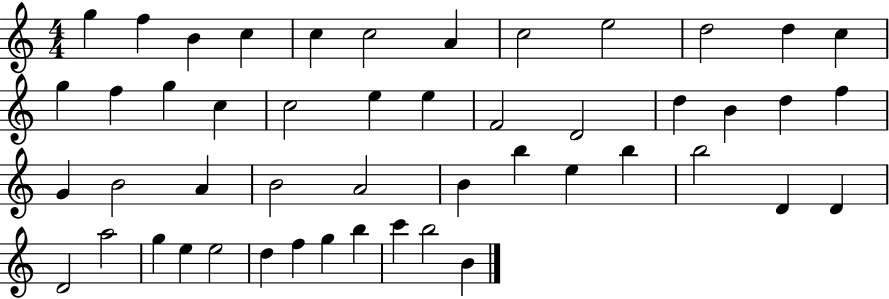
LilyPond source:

{
  \clef treble
  \numericTimeSignature
  \time 4/4
  \key c \major
  g''4 f''4 b'4 c''4 | c''4 c''2 a'4 | c''2 e''2 | d''2 d''4 c''4 | \break g''4 f''4 g''4 c''4 | c''2 e''4 e''4 | f'2 d'2 | d''4 b'4 d''4 f''4 | \break g'4 b'2 a'4 | b'2 a'2 | b'4 b''4 e''4 b''4 | b''2 d'4 d'4 | \break d'2 a''2 | g''4 e''4 e''2 | d''4 f''4 g''4 b''4 | c'''4 b''2 b'4 | \break \bar "|."
}